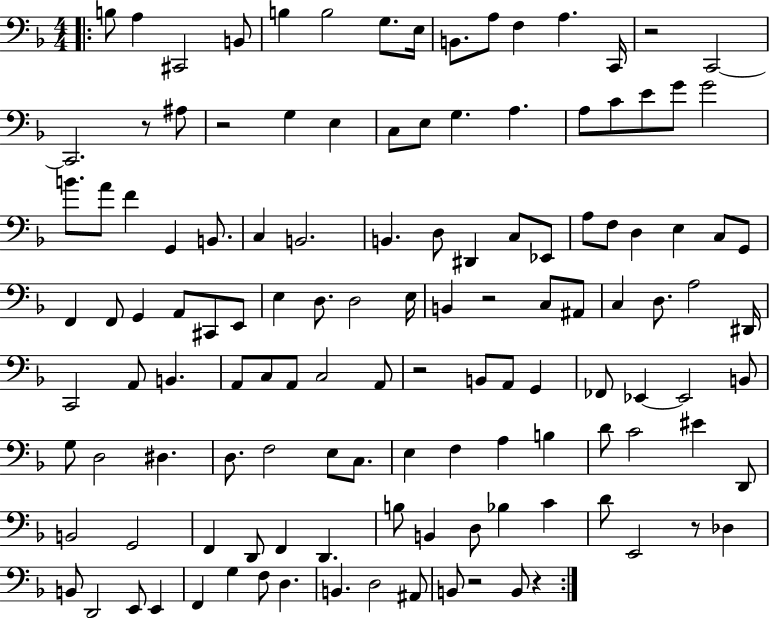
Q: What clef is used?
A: bass